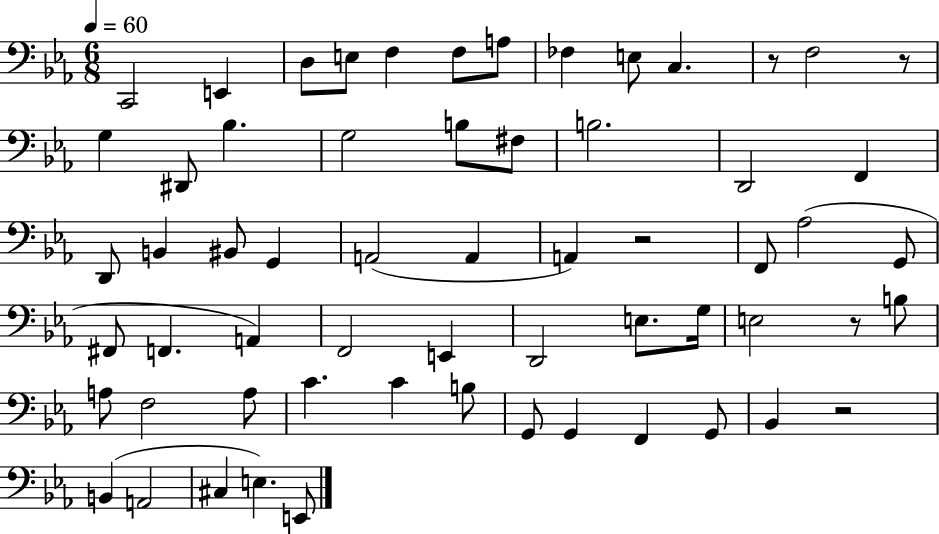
{
  \clef bass
  \numericTimeSignature
  \time 6/8
  \key ees \major
  \tempo 4 = 60
  c,2 e,4 | d8 e8 f4 f8 a8 | fes4 e8 c4. | r8 f2 r8 | \break g4 dis,8 bes4. | g2 b8 fis8 | b2. | d,2 f,4 | \break d,8 b,4 bis,8 g,4 | a,2( a,4 | a,4) r2 | f,8 aes2( g,8 | \break fis,8 f,4. a,4) | f,2 e,4 | d,2 e8. g16 | e2 r8 b8 | \break a8 f2 a8 | c'4. c'4 b8 | g,8 g,4 f,4 g,8 | bes,4 r2 | \break b,4( a,2 | cis4 e4.) e,8 | \bar "|."
}